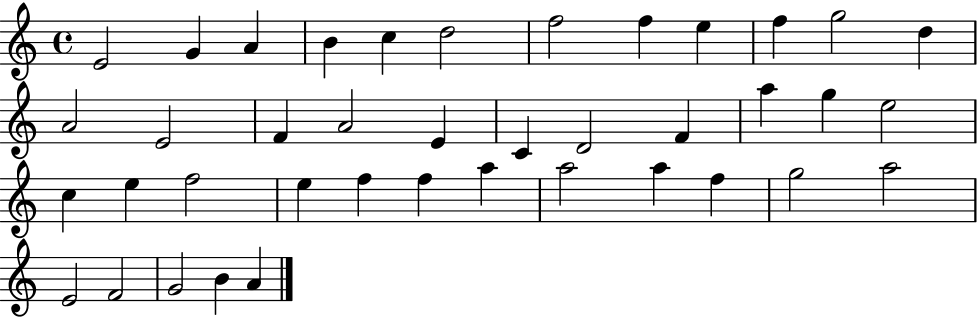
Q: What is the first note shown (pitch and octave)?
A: E4